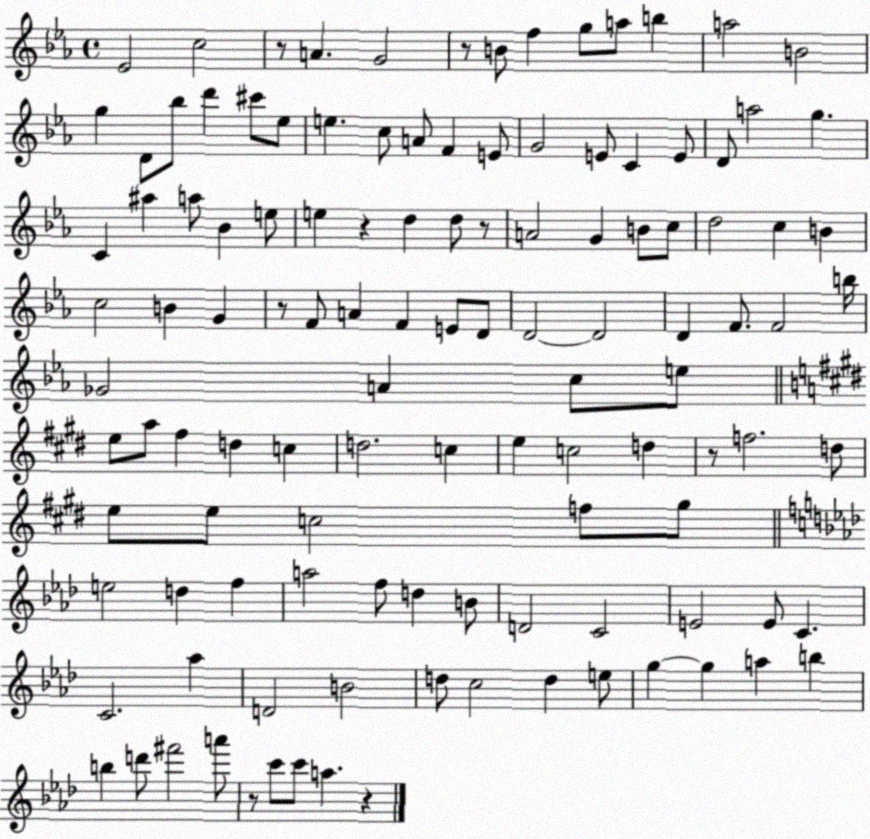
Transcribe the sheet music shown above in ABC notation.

X:1
T:
M:C
L:1/8
K:Eb
E4 c4 | z =A3 G4 | z =B f2 g =a =b2 | =a4 =B4 |
g2 D b d'2 ^c' e | =e3 c =A F2 =E | G4 =E C2 =E | D =a4 g3 |
C2 ^a2 =a B2 =e | =e2 z2 d2 d z | =A4 G2 =B c | d4 c2 =B2 |
c4 =B2 G2 | z F =A2 F2 =E D | D4- D4 | D2 F3/2 F4 =b/2 |
_G4 =A2 c =e ||
K:E
e a f2 =d2 =c2 | =d6 =c2 | e2 =c4 =d2 | z =f6 =d |
e e =c4 =f g ||
K:Fm
=e4 =d2 f2 | =a4 f =d2 =B | =D4 C4 | =E4 =E C3 |
C6 a2 | =D4 =B4 | =d c4 =d2 =e | g2- g2 =a2 =b2 |
=b2 =d' ^f'4 =a' | z c' c' =a3 z2 |]